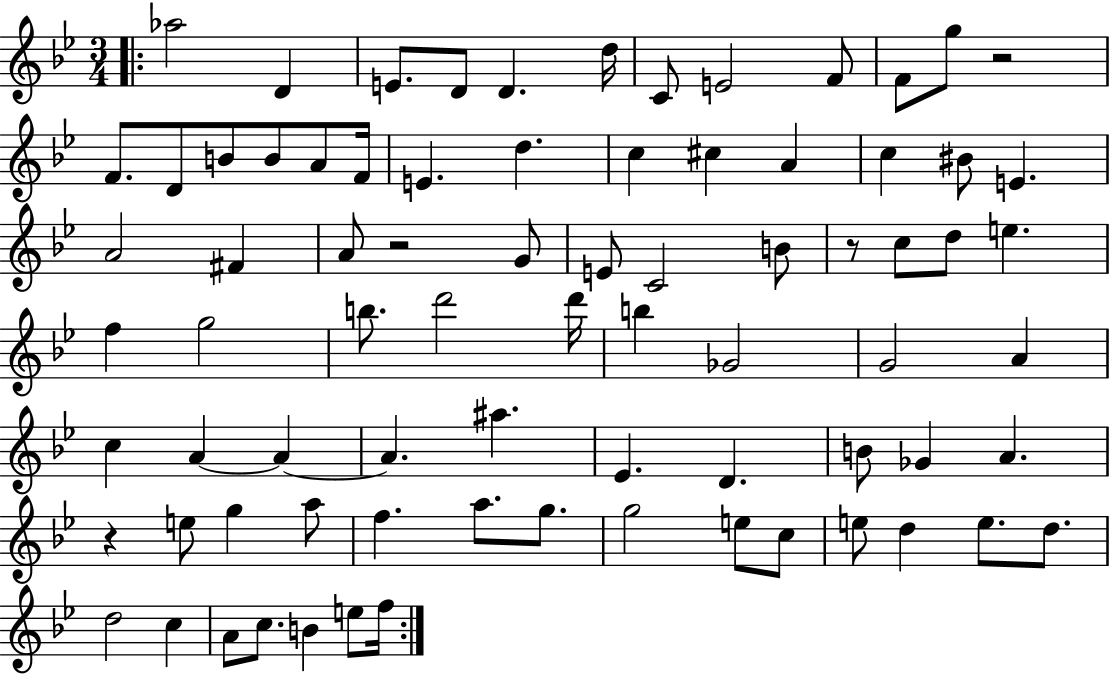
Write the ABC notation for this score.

X:1
T:
M:3/4
L:1/8
K:Bb
|: _a4 D2 | =E3/2 D D3 d/2 | C =E4 F | F g z4 |
F3/2 D =B =B A F/2 | =E3 d3 | c2 ^c2 A2 | c2 ^B =E3 |
A4 ^F2 | A z4 G | =E C4 =B | z c d =e3 |
f2 g4 | =b3/2 d'4 d'/2 | =b2 _G4 | G4 A2 |
c2 A2- A2- | A3 ^a3 | E3 D3 | =B _G2 A3 |
z2 =e g2 a | f3 a3/2 g3/2 | g4 =e c | =e d2 =e3/2 d3/2 |
d4 c2 | A c3/2 =B2 =e f/2 :|